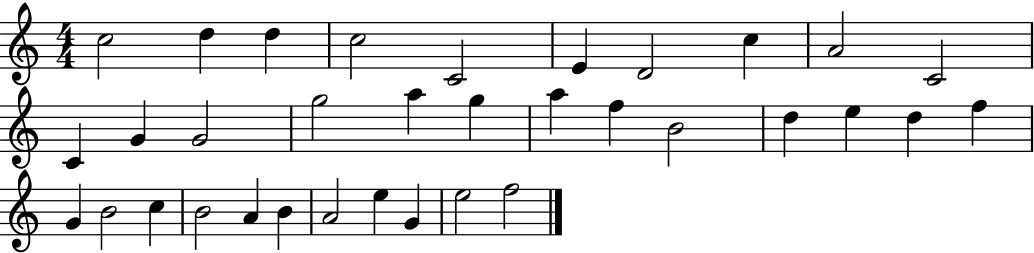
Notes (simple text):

C5/h D5/q D5/q C5/h C4/h E4/q D4/h C5/q A4/h C4/h C4/q G4/q G4/h G5/h A5/q G5/q A5/q F5/q B4/h D5/q E5/q D5/q F5/q G4/q B4/h C5/q B4/h A4/q B4/q A4/h E5/q G4/q E5/h F5/h